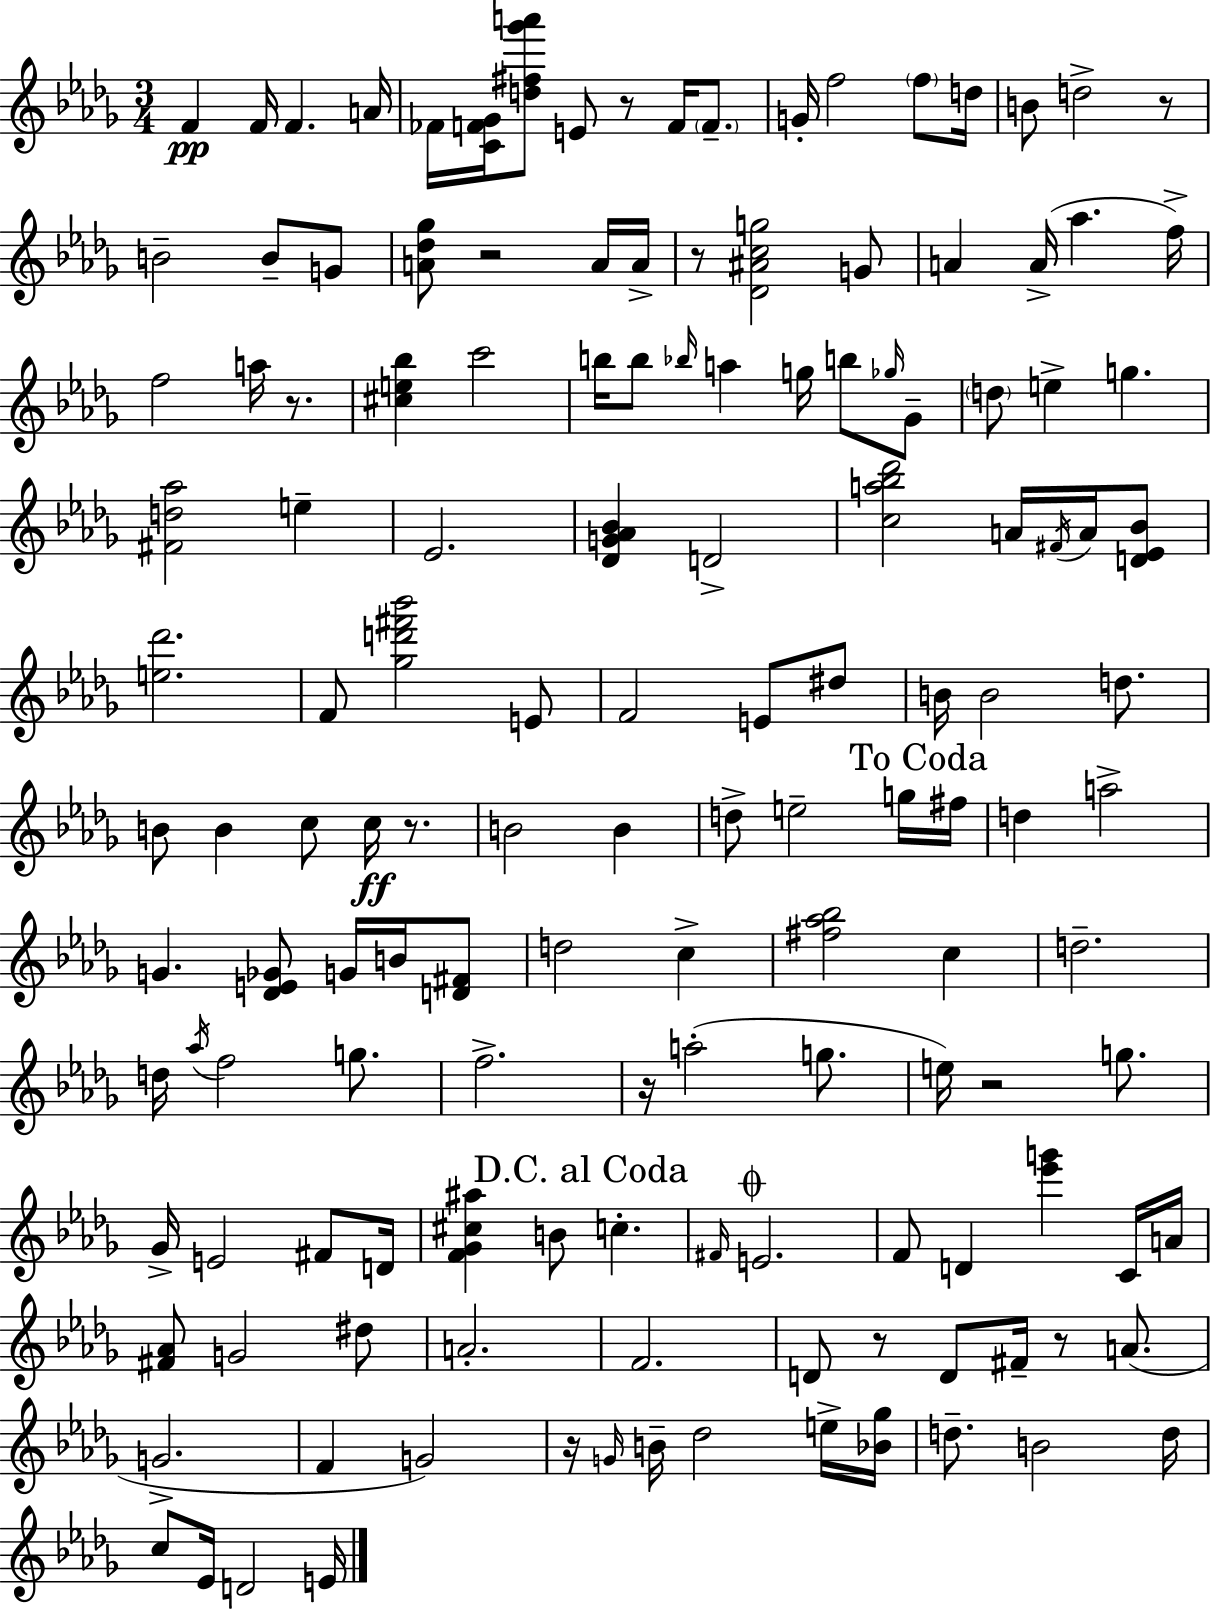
F4/q F4/s F4/q. A4/s Fb4/s [C4,F4,Gb4]/s [D5,F#5,Gb6,A6]/e E4/e R/e F4/s F4/e. G4/s F5/h F5/e D5/s B4/e D5/h R/e B4/h B4/e G4/e [A4,Db5,Gb5]/e R/h A4/s A4/s R/e [Db4,A#4,C5,G5]/h G4/e A4/q A4/s Ab5/q. F5/s F5/h A5/s R/e. [C#5,E5,Bb5]/q C6/h B5/s B5/e {Bb5/s} A5/q G5/s B5/e {Gb5/s} Gb4/e D5/e E5/q G5/q. [F#4,D5,Ab5]/h E5/q Eb4/h. [Db4,G4,Ab4,Bb4]/q D4/h [C5,A5,Bb5,Db6]/h A4/s {F#4/s} A4/s [D4,Eb4,Bb4]/e [E5,Db6]/h. F4/e [Gb5,D6,F#6,Bb6]/h E4/e F4/h E4/e D#5/e B4/s B4/h D5/e. B4/e B4/q C5/e C5/s R/e. B4/h B4/q D5/e E5/h G5/s F#5/s D5/q A5/h G4/q. [Db4,E4,Gb4]/e G4/s B4/s [D4,F#4]/e D5/h C5/q [F#5,Ab5,Bb5]/h C5/q D5/h. D5/s {Ab5/s} F5/h G5/e. F5/h. R/s A5/h G5/e. E5/s R/h G5/e. Gb4/s E4/h F#4/e D4/s [F4,Gb4,C#5,A#5]/q B4/e C5/q. {F#4/s} E4/h. F4/e D4/q [Eb6,G6]/q C4/s A4/s [F#4,Ab4]/e G4/h D#5/e A4/h. F4/h. D4/e R/e D4/e F#4/s R/e A4/e. G4/h. F4/q G4/h R/s {G4/s} B4/s Db5/h E5/s [Bb4,Gb5]/s D5/e. B4/h D5/s C5/e Eb4/s D4/h E4/s